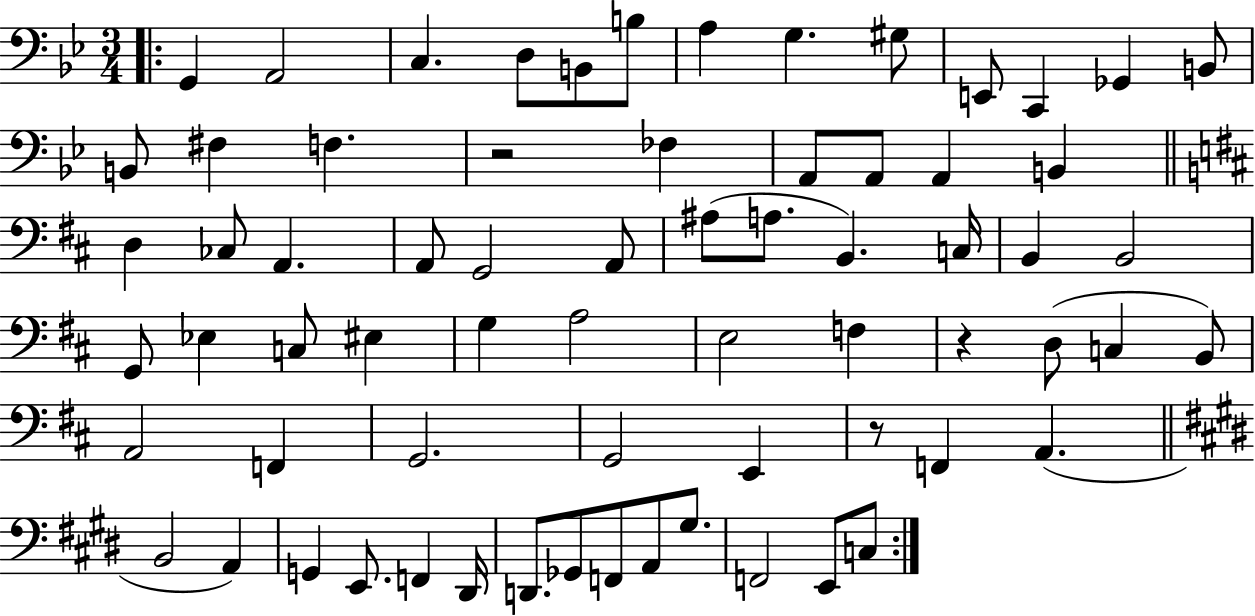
G2/q A2/h C3/q. D3/e B2/e B3/e A3/q G3/q. G#3/e E2/e C2/q Gb2/q B2/e B2/e F#3/q F3/q. R/h Fb3/q A2/e A2/e A2/q B2/q D3/q Cb3/e A2/q. A2/e G2/h A2/e A#3/e A3/e. B2/q. C3/s B2/q B2/h G2/e Eb3/q C3/e E#3/q G3/q A3/h E3/h F3/q R/q D3/e C3/q B2/e A2/h F2/q G2/h. G2/h E2/q R/e F2/q A2/q. B2/h A2/q G2/q E2/e. F2/q D#2/s D2/e. Gb2/e F2/e A2/e G#3/e. F2/h E2/e C3/e